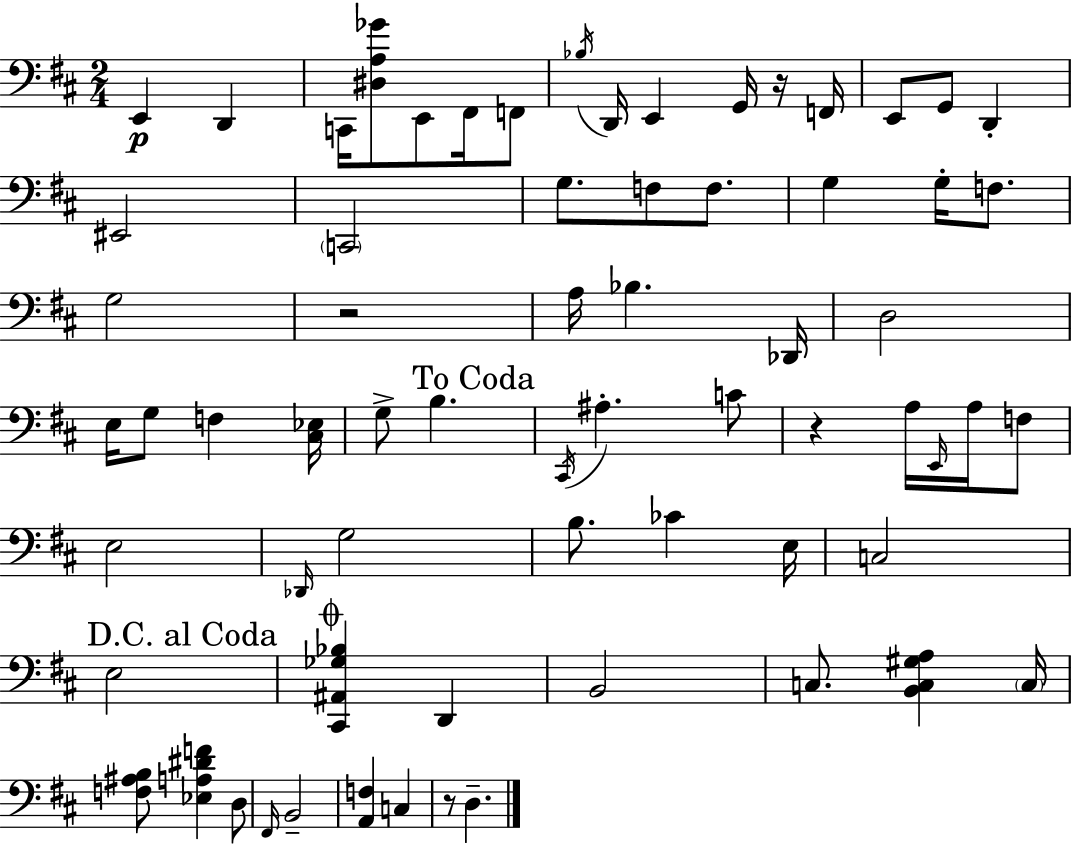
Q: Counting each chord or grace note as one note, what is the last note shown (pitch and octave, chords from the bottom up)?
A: D3